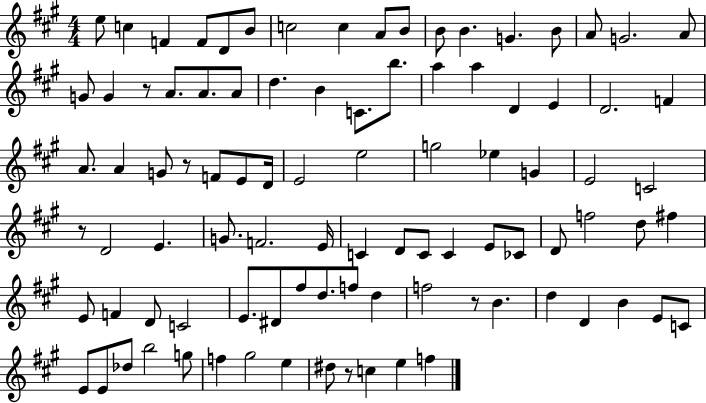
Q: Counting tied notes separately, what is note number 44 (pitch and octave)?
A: E4